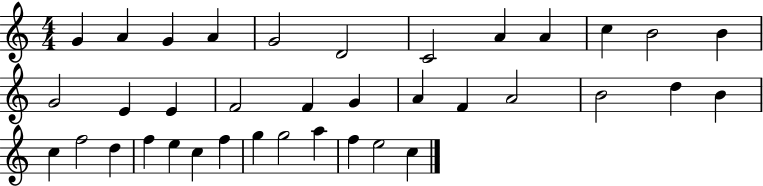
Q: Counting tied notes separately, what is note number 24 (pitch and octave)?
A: B4